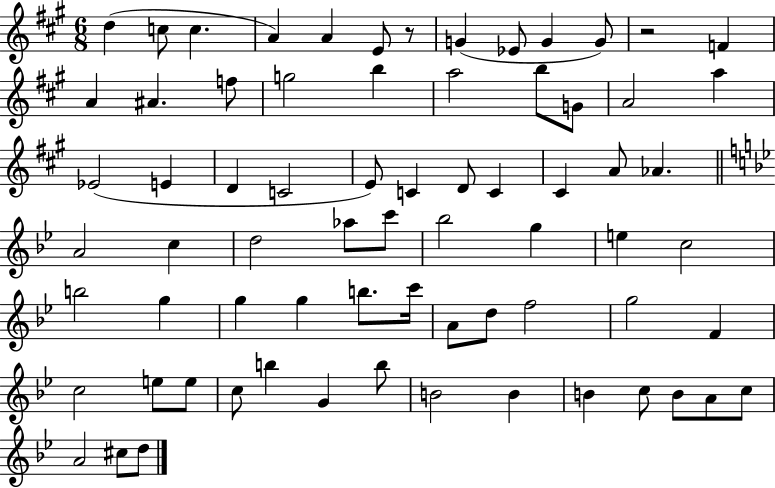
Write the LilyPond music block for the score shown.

{
  \clef treble
  \numericTimeSignature
  \time 6/8
  \key a \major
  d''4( c''8 c''4. | a'4) a'4 e'8 r8 | g'4( ees'8 g'4 g'8) | r2 f'4 | \break a'4 ais'4. f''8 | g''2 b''4 | a''2 b''8 g'8 | a'2 a''4 | \break ees'2( e'4 | d'4 c'2 | e'8) c'4 d'8 c'4 | cis'4 a'8 aes'4. | \break \bar "||" \break \key bes \major a'2 c''4 | d''2 aes''8 c'''8 | bes''2 g''4 | e''4 c''2 | \break b''2 g''4 | g''4 g''4 b''8. c'''16 | a'8 d''8 f''2 | g''2 f'4 | \break c''2 e''8 e''8 | c''8 b''4 g'4 b''8 | b'2 b'4 | b'4 c''8 b'8 a'8 c''8 | \break a'2 cis''8 d''8 | \bar "|."
}